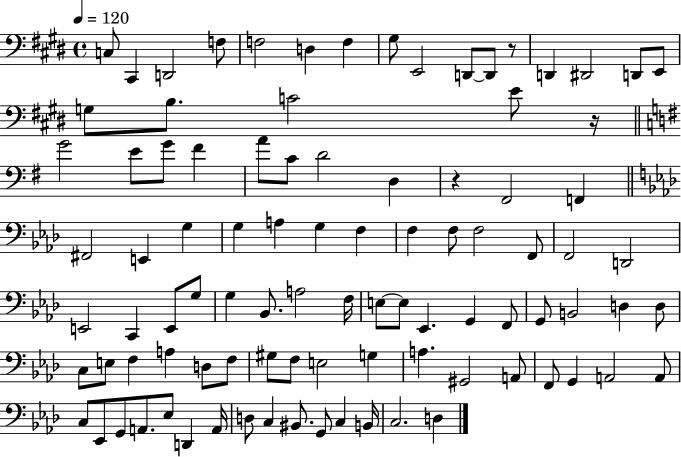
X:1
T:
M:C
L:1/8
Q:1/4=120
K:E clef=bass
=C, ^C,,2 =D,,4 =F, | =F,4 =D,2 =F,2 | G, E,,4 =D,,- =D,, z | =D,,2 ^D,,4 =D,, E,, |
=G, B,3/2 =C4 E z/2 ||
K:Em clef=bass
G4 E G F2 | A C D4 D,2 | z2 F,,4 =F,,2 ||
K:Ab clef=bass
^F,,4 =E,,2 G,2 | G,2 =A,2 G,2 F,2 | F,2 F, F,4 F,, | F,,4 =D,,4 |
=E,,4 C,,2 =E,, G, | G,2 B,,3/2 =A,4 F,/2 | =E,- =E, _E,,3 G,,2 F,, | G,, =B,,4 =D,2 =D, |
C, =E, F,2 =A,2 =D, F, | ^G, F, =E,4 =G,2 | =A,3 ^G,,4 =A,, | F,, G,,2 =A,,4 =A,, |
C, E,, G,, =A,,3/2 E, =D,,2 =A,,/2 | =D, C,2 ^B,,3/2 G,, C,2 =B,,/2 | C,6 =D,2 |]